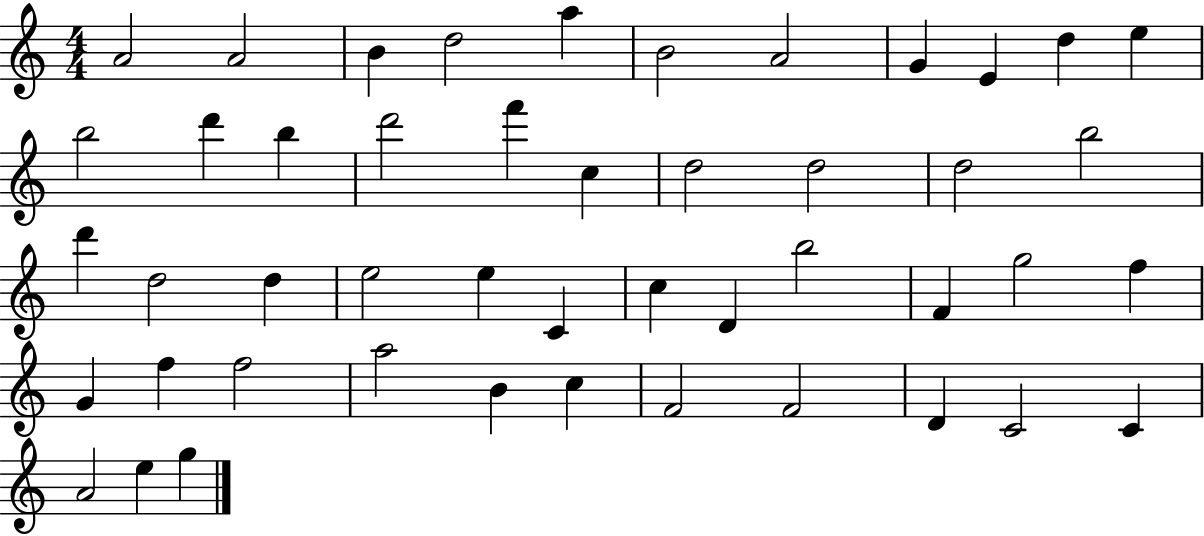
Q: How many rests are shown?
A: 0